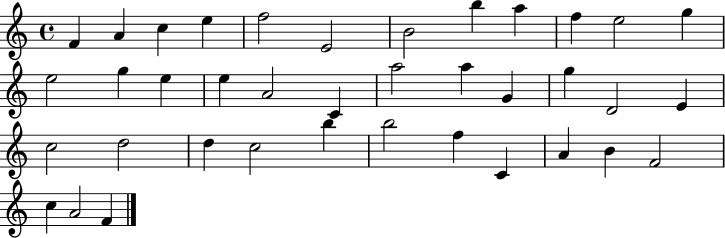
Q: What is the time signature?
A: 4/4